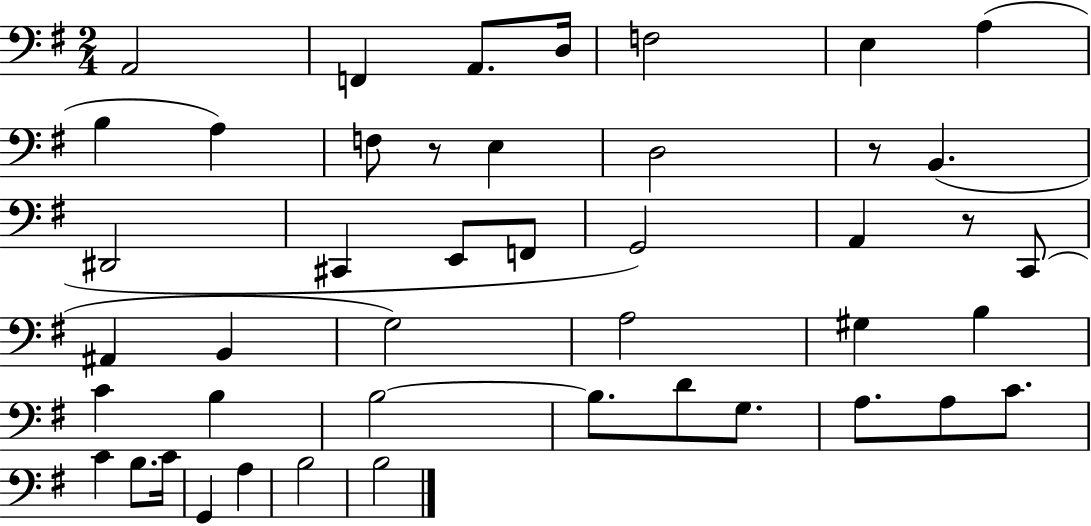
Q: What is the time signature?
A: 2/4